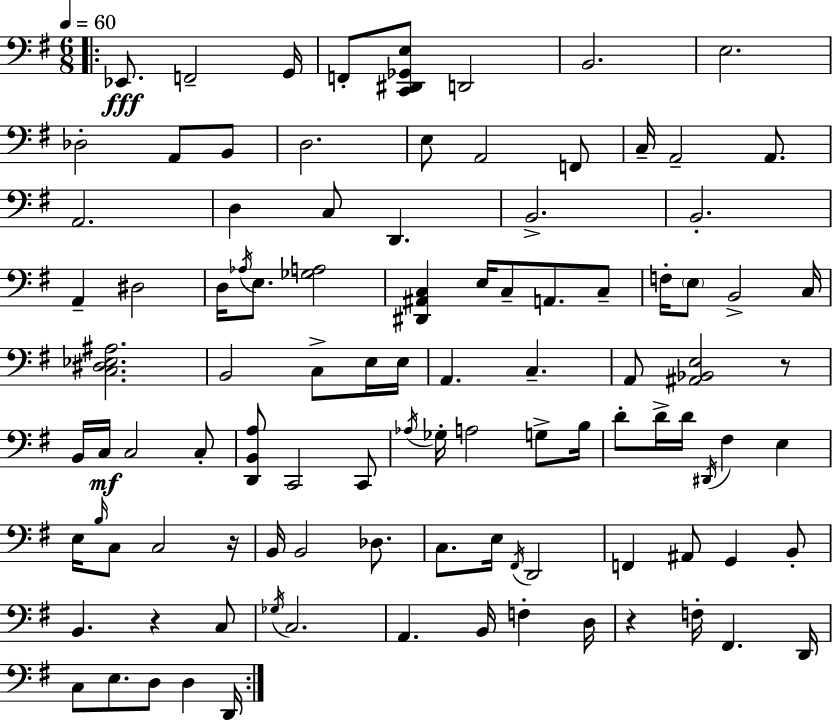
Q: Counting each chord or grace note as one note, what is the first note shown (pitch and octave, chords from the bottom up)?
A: Eb2